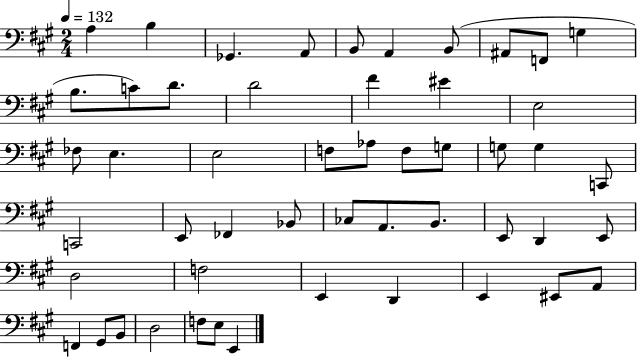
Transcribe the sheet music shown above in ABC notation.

X:1
T:
M:2/4
L:1/8
Q:1/4=132
K:A clef=bass
A,2 B,2 | _G,,3 A,, | B,, A,,2 (B,, | ^A,, =F,, =G,2 |
B,3/2 =C) D3/2 | D4 | F2 ^E2 | E,4 |
_F, E,3 | E,4 | =F, _A, =F, =G, | =G, =G,2 =C,, |
=C,,4 | E,, _F,,2 _B,, | _C, A,,3/2 B,,3/2 | E,, D,,2 E,, |
D,4 | =F,4 | E,,2 D,,2 | E,,2 ^E,, A,, |
=F,,2 G,, B,, | D,4 | =F, E, E,,2 |]